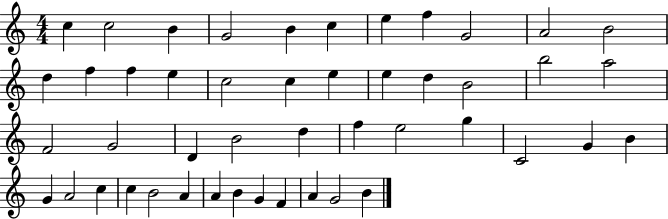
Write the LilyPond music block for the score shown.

{
  \clef treble
  \numericTimeSignature
  \time 4/4
  \key c \major
  c''4 c''2 b'4 | g'2 b'4 c''4 | e''4 f''4 g'2 | a'2 b'2 | \break d''4 f''4 f''4 e''4 | c''2 c''4 e''4 | e''4 d''4 b'2 | b''2 a''2 | \break f'2 g'2 | d'4 b'2 d''4 | f''4 e''2 g''4 | c'2 g'4 b'4 | \break g'4 a'2 c''4 | c''4 b'2 a'4 | a'4 b'4 g'4 f'4 | a'4 g'2 b'4 | \break \bar "|."
}